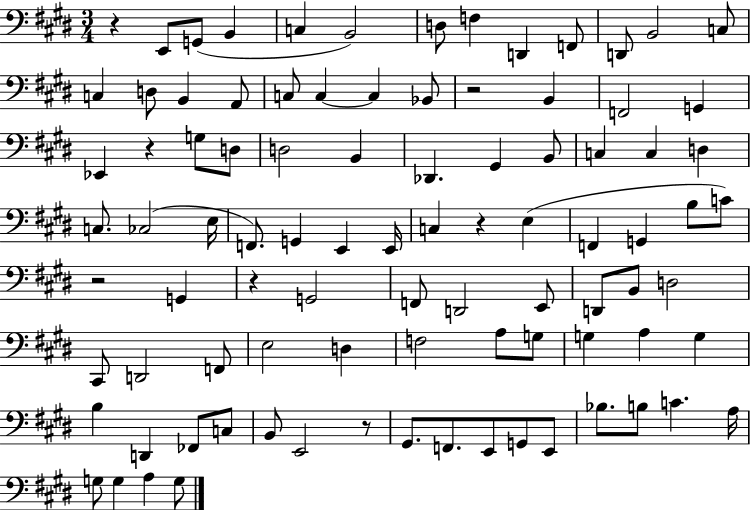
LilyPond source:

{
  \clef bass
  \numericTimeSignature
  \time 3/4
  \key e \major
  r4 e,8 g,8( b,4 | c4 b,2) | d8 f4 d,4 f,8 | d,8 b,2 c8 | \break c4 d8 b,4 a,8 | c8 c4~ c4 bes,8 | r2 b,4 | f,2 g,4 | \break ees,4 r4 g8 d8 | d2 b,4 | des,4. gis,4 b,8 | c4 c4 d4 | \break c8. ces2( e16 | f,8.) g,4 e,4 e,16 | c4 r4 e4( | f,4 g,4 b8 c'8) | \break r2 g,4 | r4 g,2 | f,8 d,2 e,8 | d,8 b,8 d2 | \break cis,8 d,2 f,8 | e2 d4 | f2 a8 g8 | g4 a4 g4 | \break b4 d,4 fes,8 c8 | b,8 e,2 r8 | gis,8. f,8. e,8 g,8 e,8 | bes8. b8 c'4. a16 | \break g8 g4 a4 g8 | \bar "|."
}